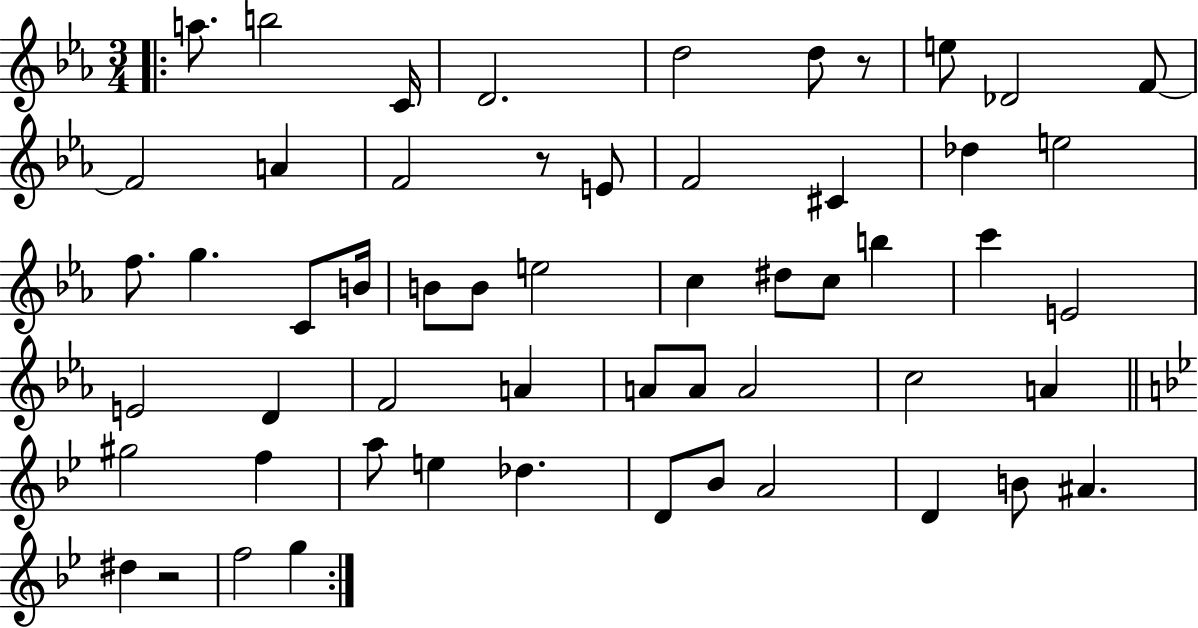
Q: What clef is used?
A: treble